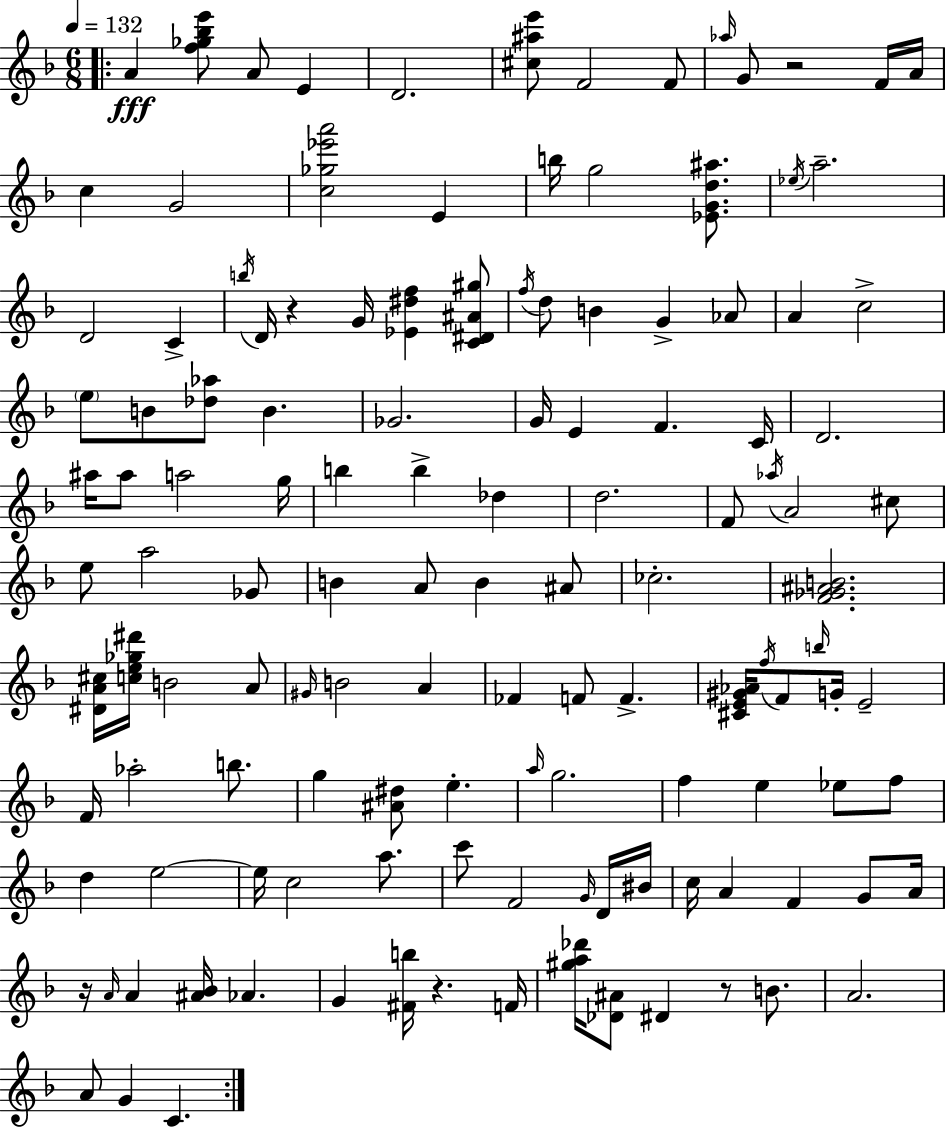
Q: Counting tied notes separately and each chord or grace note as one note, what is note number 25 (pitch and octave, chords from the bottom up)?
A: D4